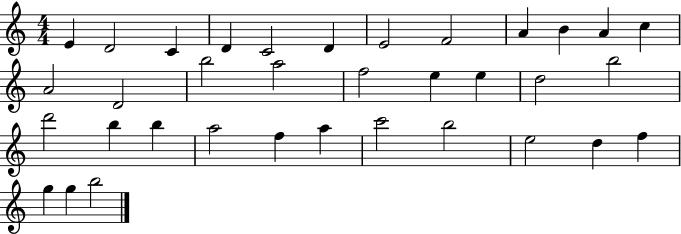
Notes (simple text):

E4/q D4/h C4/q D4/q C4/h D4/q E4/h F4/h A4/q B4/q A4/q C5/q A4/h D4/h B5/h A5/h F5/h E5/q E5/q D5/h B5/h D6/h B5/q B5/q A5/h F5/q A5/q C6/h B5/h E5/h D5/q F5/q G5/q G5/q B5/h